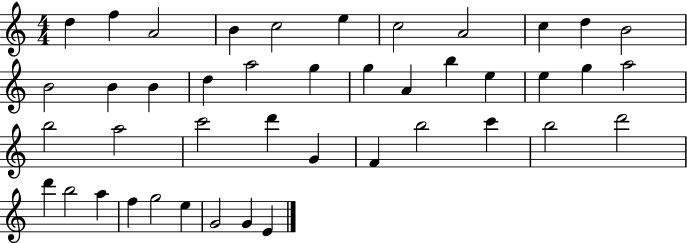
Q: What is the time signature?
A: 4/4